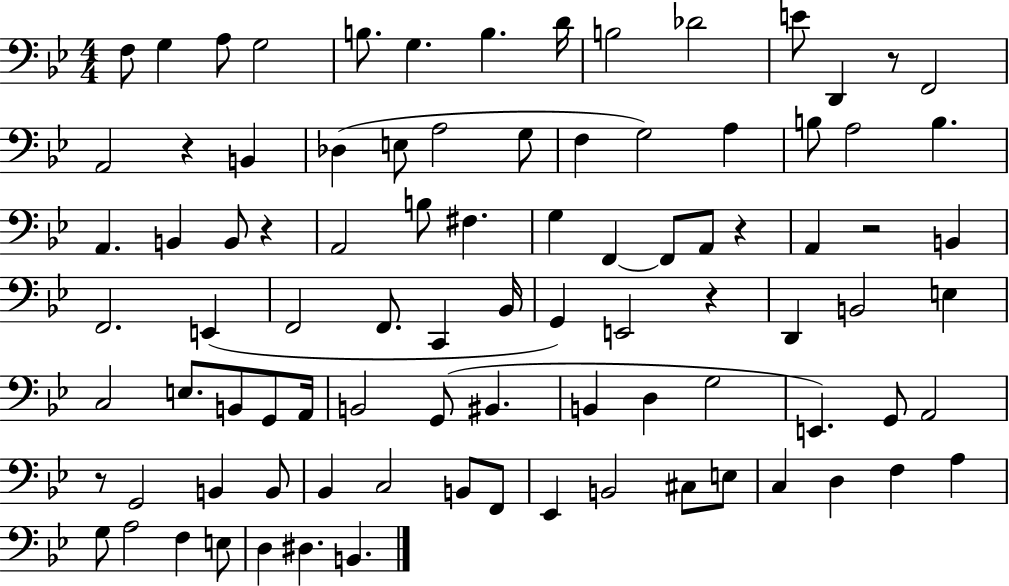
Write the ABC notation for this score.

X:1
T:
M:4/4
L:1/8
K:Bb clef=bass
F, G,2 A, G,4 | =B,3/2 G,3 =B,3 D/2 | =B,4 _D4 | =E D,,2 z F,,4 |
A,,4 z2 =B,,2 | (_D,2 =E, A,4 G, | F,2 G,4) A,2 | =B, A,4 =B,3 |
A,,3 =B,,2 =B,, z2 | A,,4 =B, ^F,3 | G,2 F,,2- F,, A,, z2 | A,,2 z4 =B,,2 |
F,,6 (=E,,2 | F,,4 F,,3/2 C,,2 B,,/2 | G,,2) =E,,4 z2 | D,,2 =B,,4 =E,2 |
C,4 =E,3/2 =B,, G,, A,,/2 | =B,,4 (G,, ^B,,3 | =B,,2 D,2 G,4 | =E,,3) G,, A,,4 |
z G,,4 =B,,2 =B,, | B,,2 C,4 =B,, F,, | E,,2 =B,,4 ^C, =E, | C,2 D,2 F,2 A,2 |
G, A,4 F,2 =E, | D,2 ^D,3 =B,,3 |]